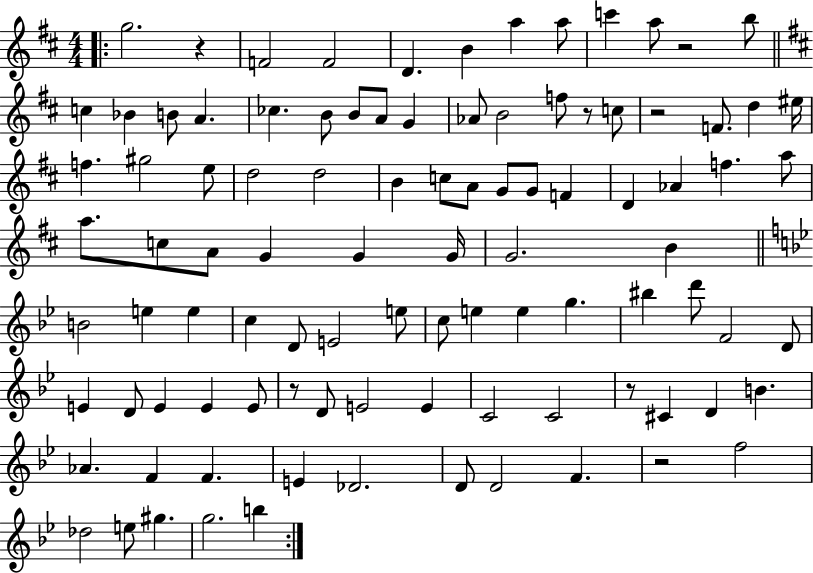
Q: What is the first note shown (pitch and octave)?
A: G5